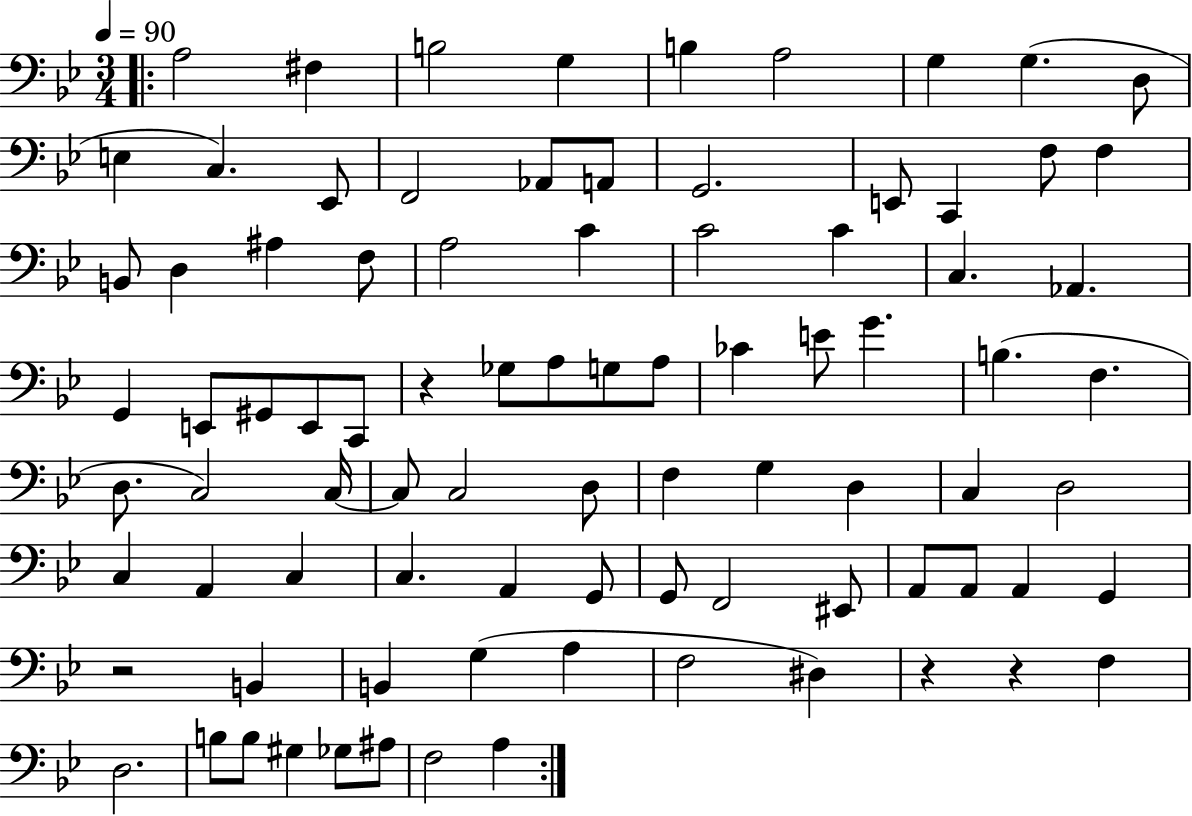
{
  \clef bass
  \numericTimeSignature
  \time 3/4
  \key bes \major
  \tempo 4 = 90
  \repeat volta 2 { \bar ".|:" a2 fis4 | b2 g4 | b4 a2 | g4 g4.( d8 | \break e4 c4.) ees,8 | f,2 aes,8 a,8 | g,2. | e,8 c,4 f8 f4 | \break b,8 d4 ais4 f8 | a2 c'4 | c'2 c'4 | c4. aes,4. | \break g,4 e,8 gis,8 e,8 c,8 | r4 ges8 a8 g8 a8 | ces'4 e'8 g'4. | b4.( f4. | \break d8. c2) c16~ | c8 c2 d8 | f4 g4 d4 | c4 d2 | \break c4 a,4 c4 | c4. a,4 g,8 | g,8 f,2 eis,8 | a,8 a,8 a,4 g,4 | \break r2 b,4 | b,4 g4( a4 | f2 dis4) | r4 r4 f4 | \break d2. | b8 b8 gis4 ges8 ais8 | f2 a4 | }
}